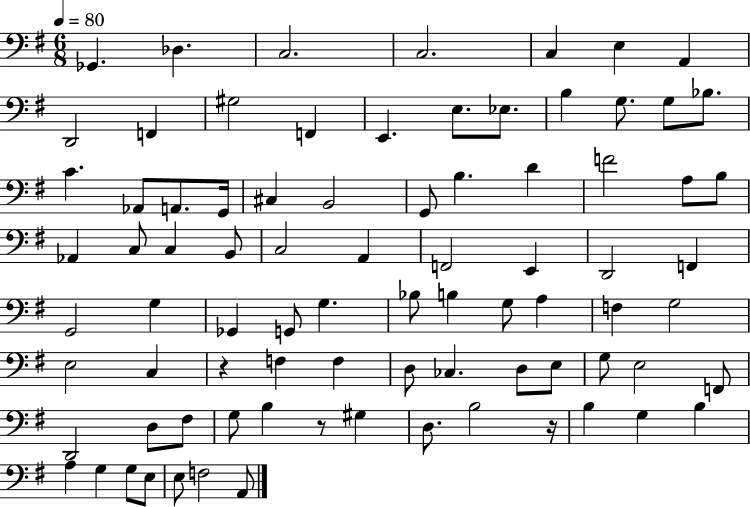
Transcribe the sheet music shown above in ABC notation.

X:1
T:
M:6/8
L:1/8
Q:1/4=80
K:G clef=bass
_G,,3 _D,3 | C,6 | C,6 | C,2 E,2 A,,2 |
D,,4 =F,,2 | ^G,4 =F,,2 | E,,3 E,3/2 _E,3/2 | B,2 G,3/2 G, _B,3/2 |
C3 _A,, =A,,3/2 G,,/2 | ^C,2 B,,4 | G,, B,3 D2 | =F4 A, B, |
_A,,2 C, C,2 B,, | C,4 A,,2 | =F,,4 E,,2 | D,,4 =F,,2 |
G,,4 G,2 | _G,,2 =G,, =G,3 | _B, =B,2 G, A,2 | =F,2 G,4 |
E,4 C,2 | z2 =F,2 =F,2 | D, _C,3 D, E, | G, E,4 =F,, |
D,,4 D, F, | G, B,2 z ^G,2 | D,3/2 B,4 z/2 | B,2 G,2 B,2 |
A,2 G,2 G, E, | E, =F,4 A,, |]